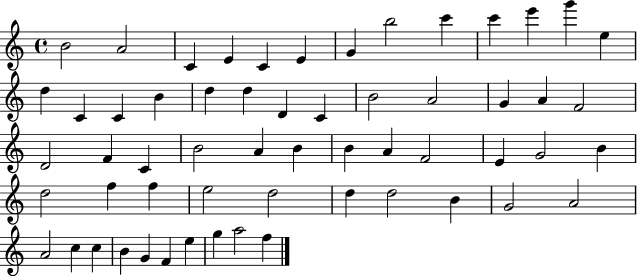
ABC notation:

X:1
T:
M:C
L:1/8
K:C
B4 A4 | C2 E2 C2 E2 | G2 b4 c'2 | c'2 e'2 g'2 e2 |
d2 C2 C2 B2 | d2 d2 D2 C2 | B4 A4 | G2 A2 F4 |
D4 F2 C2 | B4 A2 B2 | B2 A2 F4 | E2 G4 B2 |
d4 f2 f2 | e4 d4 | d2 d4 B2 | G4 A4 |
A4 c2 c2 | B2 G2 F2 e2 | g2 a4 f2 |]